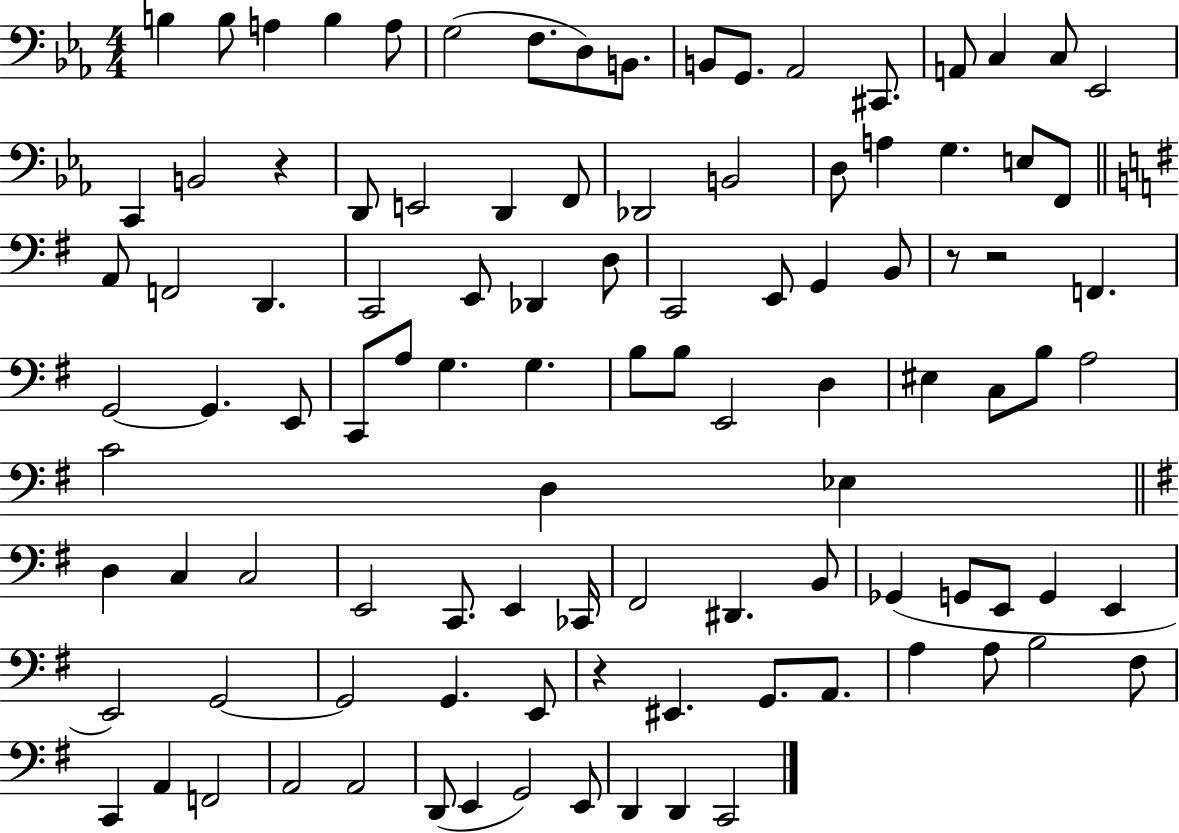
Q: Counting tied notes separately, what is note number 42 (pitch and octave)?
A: F2